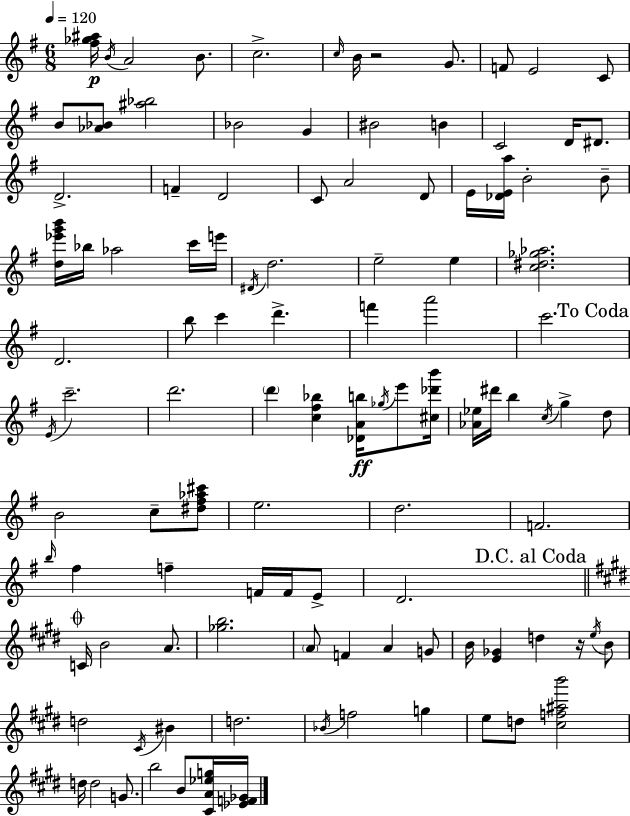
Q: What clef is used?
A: treble